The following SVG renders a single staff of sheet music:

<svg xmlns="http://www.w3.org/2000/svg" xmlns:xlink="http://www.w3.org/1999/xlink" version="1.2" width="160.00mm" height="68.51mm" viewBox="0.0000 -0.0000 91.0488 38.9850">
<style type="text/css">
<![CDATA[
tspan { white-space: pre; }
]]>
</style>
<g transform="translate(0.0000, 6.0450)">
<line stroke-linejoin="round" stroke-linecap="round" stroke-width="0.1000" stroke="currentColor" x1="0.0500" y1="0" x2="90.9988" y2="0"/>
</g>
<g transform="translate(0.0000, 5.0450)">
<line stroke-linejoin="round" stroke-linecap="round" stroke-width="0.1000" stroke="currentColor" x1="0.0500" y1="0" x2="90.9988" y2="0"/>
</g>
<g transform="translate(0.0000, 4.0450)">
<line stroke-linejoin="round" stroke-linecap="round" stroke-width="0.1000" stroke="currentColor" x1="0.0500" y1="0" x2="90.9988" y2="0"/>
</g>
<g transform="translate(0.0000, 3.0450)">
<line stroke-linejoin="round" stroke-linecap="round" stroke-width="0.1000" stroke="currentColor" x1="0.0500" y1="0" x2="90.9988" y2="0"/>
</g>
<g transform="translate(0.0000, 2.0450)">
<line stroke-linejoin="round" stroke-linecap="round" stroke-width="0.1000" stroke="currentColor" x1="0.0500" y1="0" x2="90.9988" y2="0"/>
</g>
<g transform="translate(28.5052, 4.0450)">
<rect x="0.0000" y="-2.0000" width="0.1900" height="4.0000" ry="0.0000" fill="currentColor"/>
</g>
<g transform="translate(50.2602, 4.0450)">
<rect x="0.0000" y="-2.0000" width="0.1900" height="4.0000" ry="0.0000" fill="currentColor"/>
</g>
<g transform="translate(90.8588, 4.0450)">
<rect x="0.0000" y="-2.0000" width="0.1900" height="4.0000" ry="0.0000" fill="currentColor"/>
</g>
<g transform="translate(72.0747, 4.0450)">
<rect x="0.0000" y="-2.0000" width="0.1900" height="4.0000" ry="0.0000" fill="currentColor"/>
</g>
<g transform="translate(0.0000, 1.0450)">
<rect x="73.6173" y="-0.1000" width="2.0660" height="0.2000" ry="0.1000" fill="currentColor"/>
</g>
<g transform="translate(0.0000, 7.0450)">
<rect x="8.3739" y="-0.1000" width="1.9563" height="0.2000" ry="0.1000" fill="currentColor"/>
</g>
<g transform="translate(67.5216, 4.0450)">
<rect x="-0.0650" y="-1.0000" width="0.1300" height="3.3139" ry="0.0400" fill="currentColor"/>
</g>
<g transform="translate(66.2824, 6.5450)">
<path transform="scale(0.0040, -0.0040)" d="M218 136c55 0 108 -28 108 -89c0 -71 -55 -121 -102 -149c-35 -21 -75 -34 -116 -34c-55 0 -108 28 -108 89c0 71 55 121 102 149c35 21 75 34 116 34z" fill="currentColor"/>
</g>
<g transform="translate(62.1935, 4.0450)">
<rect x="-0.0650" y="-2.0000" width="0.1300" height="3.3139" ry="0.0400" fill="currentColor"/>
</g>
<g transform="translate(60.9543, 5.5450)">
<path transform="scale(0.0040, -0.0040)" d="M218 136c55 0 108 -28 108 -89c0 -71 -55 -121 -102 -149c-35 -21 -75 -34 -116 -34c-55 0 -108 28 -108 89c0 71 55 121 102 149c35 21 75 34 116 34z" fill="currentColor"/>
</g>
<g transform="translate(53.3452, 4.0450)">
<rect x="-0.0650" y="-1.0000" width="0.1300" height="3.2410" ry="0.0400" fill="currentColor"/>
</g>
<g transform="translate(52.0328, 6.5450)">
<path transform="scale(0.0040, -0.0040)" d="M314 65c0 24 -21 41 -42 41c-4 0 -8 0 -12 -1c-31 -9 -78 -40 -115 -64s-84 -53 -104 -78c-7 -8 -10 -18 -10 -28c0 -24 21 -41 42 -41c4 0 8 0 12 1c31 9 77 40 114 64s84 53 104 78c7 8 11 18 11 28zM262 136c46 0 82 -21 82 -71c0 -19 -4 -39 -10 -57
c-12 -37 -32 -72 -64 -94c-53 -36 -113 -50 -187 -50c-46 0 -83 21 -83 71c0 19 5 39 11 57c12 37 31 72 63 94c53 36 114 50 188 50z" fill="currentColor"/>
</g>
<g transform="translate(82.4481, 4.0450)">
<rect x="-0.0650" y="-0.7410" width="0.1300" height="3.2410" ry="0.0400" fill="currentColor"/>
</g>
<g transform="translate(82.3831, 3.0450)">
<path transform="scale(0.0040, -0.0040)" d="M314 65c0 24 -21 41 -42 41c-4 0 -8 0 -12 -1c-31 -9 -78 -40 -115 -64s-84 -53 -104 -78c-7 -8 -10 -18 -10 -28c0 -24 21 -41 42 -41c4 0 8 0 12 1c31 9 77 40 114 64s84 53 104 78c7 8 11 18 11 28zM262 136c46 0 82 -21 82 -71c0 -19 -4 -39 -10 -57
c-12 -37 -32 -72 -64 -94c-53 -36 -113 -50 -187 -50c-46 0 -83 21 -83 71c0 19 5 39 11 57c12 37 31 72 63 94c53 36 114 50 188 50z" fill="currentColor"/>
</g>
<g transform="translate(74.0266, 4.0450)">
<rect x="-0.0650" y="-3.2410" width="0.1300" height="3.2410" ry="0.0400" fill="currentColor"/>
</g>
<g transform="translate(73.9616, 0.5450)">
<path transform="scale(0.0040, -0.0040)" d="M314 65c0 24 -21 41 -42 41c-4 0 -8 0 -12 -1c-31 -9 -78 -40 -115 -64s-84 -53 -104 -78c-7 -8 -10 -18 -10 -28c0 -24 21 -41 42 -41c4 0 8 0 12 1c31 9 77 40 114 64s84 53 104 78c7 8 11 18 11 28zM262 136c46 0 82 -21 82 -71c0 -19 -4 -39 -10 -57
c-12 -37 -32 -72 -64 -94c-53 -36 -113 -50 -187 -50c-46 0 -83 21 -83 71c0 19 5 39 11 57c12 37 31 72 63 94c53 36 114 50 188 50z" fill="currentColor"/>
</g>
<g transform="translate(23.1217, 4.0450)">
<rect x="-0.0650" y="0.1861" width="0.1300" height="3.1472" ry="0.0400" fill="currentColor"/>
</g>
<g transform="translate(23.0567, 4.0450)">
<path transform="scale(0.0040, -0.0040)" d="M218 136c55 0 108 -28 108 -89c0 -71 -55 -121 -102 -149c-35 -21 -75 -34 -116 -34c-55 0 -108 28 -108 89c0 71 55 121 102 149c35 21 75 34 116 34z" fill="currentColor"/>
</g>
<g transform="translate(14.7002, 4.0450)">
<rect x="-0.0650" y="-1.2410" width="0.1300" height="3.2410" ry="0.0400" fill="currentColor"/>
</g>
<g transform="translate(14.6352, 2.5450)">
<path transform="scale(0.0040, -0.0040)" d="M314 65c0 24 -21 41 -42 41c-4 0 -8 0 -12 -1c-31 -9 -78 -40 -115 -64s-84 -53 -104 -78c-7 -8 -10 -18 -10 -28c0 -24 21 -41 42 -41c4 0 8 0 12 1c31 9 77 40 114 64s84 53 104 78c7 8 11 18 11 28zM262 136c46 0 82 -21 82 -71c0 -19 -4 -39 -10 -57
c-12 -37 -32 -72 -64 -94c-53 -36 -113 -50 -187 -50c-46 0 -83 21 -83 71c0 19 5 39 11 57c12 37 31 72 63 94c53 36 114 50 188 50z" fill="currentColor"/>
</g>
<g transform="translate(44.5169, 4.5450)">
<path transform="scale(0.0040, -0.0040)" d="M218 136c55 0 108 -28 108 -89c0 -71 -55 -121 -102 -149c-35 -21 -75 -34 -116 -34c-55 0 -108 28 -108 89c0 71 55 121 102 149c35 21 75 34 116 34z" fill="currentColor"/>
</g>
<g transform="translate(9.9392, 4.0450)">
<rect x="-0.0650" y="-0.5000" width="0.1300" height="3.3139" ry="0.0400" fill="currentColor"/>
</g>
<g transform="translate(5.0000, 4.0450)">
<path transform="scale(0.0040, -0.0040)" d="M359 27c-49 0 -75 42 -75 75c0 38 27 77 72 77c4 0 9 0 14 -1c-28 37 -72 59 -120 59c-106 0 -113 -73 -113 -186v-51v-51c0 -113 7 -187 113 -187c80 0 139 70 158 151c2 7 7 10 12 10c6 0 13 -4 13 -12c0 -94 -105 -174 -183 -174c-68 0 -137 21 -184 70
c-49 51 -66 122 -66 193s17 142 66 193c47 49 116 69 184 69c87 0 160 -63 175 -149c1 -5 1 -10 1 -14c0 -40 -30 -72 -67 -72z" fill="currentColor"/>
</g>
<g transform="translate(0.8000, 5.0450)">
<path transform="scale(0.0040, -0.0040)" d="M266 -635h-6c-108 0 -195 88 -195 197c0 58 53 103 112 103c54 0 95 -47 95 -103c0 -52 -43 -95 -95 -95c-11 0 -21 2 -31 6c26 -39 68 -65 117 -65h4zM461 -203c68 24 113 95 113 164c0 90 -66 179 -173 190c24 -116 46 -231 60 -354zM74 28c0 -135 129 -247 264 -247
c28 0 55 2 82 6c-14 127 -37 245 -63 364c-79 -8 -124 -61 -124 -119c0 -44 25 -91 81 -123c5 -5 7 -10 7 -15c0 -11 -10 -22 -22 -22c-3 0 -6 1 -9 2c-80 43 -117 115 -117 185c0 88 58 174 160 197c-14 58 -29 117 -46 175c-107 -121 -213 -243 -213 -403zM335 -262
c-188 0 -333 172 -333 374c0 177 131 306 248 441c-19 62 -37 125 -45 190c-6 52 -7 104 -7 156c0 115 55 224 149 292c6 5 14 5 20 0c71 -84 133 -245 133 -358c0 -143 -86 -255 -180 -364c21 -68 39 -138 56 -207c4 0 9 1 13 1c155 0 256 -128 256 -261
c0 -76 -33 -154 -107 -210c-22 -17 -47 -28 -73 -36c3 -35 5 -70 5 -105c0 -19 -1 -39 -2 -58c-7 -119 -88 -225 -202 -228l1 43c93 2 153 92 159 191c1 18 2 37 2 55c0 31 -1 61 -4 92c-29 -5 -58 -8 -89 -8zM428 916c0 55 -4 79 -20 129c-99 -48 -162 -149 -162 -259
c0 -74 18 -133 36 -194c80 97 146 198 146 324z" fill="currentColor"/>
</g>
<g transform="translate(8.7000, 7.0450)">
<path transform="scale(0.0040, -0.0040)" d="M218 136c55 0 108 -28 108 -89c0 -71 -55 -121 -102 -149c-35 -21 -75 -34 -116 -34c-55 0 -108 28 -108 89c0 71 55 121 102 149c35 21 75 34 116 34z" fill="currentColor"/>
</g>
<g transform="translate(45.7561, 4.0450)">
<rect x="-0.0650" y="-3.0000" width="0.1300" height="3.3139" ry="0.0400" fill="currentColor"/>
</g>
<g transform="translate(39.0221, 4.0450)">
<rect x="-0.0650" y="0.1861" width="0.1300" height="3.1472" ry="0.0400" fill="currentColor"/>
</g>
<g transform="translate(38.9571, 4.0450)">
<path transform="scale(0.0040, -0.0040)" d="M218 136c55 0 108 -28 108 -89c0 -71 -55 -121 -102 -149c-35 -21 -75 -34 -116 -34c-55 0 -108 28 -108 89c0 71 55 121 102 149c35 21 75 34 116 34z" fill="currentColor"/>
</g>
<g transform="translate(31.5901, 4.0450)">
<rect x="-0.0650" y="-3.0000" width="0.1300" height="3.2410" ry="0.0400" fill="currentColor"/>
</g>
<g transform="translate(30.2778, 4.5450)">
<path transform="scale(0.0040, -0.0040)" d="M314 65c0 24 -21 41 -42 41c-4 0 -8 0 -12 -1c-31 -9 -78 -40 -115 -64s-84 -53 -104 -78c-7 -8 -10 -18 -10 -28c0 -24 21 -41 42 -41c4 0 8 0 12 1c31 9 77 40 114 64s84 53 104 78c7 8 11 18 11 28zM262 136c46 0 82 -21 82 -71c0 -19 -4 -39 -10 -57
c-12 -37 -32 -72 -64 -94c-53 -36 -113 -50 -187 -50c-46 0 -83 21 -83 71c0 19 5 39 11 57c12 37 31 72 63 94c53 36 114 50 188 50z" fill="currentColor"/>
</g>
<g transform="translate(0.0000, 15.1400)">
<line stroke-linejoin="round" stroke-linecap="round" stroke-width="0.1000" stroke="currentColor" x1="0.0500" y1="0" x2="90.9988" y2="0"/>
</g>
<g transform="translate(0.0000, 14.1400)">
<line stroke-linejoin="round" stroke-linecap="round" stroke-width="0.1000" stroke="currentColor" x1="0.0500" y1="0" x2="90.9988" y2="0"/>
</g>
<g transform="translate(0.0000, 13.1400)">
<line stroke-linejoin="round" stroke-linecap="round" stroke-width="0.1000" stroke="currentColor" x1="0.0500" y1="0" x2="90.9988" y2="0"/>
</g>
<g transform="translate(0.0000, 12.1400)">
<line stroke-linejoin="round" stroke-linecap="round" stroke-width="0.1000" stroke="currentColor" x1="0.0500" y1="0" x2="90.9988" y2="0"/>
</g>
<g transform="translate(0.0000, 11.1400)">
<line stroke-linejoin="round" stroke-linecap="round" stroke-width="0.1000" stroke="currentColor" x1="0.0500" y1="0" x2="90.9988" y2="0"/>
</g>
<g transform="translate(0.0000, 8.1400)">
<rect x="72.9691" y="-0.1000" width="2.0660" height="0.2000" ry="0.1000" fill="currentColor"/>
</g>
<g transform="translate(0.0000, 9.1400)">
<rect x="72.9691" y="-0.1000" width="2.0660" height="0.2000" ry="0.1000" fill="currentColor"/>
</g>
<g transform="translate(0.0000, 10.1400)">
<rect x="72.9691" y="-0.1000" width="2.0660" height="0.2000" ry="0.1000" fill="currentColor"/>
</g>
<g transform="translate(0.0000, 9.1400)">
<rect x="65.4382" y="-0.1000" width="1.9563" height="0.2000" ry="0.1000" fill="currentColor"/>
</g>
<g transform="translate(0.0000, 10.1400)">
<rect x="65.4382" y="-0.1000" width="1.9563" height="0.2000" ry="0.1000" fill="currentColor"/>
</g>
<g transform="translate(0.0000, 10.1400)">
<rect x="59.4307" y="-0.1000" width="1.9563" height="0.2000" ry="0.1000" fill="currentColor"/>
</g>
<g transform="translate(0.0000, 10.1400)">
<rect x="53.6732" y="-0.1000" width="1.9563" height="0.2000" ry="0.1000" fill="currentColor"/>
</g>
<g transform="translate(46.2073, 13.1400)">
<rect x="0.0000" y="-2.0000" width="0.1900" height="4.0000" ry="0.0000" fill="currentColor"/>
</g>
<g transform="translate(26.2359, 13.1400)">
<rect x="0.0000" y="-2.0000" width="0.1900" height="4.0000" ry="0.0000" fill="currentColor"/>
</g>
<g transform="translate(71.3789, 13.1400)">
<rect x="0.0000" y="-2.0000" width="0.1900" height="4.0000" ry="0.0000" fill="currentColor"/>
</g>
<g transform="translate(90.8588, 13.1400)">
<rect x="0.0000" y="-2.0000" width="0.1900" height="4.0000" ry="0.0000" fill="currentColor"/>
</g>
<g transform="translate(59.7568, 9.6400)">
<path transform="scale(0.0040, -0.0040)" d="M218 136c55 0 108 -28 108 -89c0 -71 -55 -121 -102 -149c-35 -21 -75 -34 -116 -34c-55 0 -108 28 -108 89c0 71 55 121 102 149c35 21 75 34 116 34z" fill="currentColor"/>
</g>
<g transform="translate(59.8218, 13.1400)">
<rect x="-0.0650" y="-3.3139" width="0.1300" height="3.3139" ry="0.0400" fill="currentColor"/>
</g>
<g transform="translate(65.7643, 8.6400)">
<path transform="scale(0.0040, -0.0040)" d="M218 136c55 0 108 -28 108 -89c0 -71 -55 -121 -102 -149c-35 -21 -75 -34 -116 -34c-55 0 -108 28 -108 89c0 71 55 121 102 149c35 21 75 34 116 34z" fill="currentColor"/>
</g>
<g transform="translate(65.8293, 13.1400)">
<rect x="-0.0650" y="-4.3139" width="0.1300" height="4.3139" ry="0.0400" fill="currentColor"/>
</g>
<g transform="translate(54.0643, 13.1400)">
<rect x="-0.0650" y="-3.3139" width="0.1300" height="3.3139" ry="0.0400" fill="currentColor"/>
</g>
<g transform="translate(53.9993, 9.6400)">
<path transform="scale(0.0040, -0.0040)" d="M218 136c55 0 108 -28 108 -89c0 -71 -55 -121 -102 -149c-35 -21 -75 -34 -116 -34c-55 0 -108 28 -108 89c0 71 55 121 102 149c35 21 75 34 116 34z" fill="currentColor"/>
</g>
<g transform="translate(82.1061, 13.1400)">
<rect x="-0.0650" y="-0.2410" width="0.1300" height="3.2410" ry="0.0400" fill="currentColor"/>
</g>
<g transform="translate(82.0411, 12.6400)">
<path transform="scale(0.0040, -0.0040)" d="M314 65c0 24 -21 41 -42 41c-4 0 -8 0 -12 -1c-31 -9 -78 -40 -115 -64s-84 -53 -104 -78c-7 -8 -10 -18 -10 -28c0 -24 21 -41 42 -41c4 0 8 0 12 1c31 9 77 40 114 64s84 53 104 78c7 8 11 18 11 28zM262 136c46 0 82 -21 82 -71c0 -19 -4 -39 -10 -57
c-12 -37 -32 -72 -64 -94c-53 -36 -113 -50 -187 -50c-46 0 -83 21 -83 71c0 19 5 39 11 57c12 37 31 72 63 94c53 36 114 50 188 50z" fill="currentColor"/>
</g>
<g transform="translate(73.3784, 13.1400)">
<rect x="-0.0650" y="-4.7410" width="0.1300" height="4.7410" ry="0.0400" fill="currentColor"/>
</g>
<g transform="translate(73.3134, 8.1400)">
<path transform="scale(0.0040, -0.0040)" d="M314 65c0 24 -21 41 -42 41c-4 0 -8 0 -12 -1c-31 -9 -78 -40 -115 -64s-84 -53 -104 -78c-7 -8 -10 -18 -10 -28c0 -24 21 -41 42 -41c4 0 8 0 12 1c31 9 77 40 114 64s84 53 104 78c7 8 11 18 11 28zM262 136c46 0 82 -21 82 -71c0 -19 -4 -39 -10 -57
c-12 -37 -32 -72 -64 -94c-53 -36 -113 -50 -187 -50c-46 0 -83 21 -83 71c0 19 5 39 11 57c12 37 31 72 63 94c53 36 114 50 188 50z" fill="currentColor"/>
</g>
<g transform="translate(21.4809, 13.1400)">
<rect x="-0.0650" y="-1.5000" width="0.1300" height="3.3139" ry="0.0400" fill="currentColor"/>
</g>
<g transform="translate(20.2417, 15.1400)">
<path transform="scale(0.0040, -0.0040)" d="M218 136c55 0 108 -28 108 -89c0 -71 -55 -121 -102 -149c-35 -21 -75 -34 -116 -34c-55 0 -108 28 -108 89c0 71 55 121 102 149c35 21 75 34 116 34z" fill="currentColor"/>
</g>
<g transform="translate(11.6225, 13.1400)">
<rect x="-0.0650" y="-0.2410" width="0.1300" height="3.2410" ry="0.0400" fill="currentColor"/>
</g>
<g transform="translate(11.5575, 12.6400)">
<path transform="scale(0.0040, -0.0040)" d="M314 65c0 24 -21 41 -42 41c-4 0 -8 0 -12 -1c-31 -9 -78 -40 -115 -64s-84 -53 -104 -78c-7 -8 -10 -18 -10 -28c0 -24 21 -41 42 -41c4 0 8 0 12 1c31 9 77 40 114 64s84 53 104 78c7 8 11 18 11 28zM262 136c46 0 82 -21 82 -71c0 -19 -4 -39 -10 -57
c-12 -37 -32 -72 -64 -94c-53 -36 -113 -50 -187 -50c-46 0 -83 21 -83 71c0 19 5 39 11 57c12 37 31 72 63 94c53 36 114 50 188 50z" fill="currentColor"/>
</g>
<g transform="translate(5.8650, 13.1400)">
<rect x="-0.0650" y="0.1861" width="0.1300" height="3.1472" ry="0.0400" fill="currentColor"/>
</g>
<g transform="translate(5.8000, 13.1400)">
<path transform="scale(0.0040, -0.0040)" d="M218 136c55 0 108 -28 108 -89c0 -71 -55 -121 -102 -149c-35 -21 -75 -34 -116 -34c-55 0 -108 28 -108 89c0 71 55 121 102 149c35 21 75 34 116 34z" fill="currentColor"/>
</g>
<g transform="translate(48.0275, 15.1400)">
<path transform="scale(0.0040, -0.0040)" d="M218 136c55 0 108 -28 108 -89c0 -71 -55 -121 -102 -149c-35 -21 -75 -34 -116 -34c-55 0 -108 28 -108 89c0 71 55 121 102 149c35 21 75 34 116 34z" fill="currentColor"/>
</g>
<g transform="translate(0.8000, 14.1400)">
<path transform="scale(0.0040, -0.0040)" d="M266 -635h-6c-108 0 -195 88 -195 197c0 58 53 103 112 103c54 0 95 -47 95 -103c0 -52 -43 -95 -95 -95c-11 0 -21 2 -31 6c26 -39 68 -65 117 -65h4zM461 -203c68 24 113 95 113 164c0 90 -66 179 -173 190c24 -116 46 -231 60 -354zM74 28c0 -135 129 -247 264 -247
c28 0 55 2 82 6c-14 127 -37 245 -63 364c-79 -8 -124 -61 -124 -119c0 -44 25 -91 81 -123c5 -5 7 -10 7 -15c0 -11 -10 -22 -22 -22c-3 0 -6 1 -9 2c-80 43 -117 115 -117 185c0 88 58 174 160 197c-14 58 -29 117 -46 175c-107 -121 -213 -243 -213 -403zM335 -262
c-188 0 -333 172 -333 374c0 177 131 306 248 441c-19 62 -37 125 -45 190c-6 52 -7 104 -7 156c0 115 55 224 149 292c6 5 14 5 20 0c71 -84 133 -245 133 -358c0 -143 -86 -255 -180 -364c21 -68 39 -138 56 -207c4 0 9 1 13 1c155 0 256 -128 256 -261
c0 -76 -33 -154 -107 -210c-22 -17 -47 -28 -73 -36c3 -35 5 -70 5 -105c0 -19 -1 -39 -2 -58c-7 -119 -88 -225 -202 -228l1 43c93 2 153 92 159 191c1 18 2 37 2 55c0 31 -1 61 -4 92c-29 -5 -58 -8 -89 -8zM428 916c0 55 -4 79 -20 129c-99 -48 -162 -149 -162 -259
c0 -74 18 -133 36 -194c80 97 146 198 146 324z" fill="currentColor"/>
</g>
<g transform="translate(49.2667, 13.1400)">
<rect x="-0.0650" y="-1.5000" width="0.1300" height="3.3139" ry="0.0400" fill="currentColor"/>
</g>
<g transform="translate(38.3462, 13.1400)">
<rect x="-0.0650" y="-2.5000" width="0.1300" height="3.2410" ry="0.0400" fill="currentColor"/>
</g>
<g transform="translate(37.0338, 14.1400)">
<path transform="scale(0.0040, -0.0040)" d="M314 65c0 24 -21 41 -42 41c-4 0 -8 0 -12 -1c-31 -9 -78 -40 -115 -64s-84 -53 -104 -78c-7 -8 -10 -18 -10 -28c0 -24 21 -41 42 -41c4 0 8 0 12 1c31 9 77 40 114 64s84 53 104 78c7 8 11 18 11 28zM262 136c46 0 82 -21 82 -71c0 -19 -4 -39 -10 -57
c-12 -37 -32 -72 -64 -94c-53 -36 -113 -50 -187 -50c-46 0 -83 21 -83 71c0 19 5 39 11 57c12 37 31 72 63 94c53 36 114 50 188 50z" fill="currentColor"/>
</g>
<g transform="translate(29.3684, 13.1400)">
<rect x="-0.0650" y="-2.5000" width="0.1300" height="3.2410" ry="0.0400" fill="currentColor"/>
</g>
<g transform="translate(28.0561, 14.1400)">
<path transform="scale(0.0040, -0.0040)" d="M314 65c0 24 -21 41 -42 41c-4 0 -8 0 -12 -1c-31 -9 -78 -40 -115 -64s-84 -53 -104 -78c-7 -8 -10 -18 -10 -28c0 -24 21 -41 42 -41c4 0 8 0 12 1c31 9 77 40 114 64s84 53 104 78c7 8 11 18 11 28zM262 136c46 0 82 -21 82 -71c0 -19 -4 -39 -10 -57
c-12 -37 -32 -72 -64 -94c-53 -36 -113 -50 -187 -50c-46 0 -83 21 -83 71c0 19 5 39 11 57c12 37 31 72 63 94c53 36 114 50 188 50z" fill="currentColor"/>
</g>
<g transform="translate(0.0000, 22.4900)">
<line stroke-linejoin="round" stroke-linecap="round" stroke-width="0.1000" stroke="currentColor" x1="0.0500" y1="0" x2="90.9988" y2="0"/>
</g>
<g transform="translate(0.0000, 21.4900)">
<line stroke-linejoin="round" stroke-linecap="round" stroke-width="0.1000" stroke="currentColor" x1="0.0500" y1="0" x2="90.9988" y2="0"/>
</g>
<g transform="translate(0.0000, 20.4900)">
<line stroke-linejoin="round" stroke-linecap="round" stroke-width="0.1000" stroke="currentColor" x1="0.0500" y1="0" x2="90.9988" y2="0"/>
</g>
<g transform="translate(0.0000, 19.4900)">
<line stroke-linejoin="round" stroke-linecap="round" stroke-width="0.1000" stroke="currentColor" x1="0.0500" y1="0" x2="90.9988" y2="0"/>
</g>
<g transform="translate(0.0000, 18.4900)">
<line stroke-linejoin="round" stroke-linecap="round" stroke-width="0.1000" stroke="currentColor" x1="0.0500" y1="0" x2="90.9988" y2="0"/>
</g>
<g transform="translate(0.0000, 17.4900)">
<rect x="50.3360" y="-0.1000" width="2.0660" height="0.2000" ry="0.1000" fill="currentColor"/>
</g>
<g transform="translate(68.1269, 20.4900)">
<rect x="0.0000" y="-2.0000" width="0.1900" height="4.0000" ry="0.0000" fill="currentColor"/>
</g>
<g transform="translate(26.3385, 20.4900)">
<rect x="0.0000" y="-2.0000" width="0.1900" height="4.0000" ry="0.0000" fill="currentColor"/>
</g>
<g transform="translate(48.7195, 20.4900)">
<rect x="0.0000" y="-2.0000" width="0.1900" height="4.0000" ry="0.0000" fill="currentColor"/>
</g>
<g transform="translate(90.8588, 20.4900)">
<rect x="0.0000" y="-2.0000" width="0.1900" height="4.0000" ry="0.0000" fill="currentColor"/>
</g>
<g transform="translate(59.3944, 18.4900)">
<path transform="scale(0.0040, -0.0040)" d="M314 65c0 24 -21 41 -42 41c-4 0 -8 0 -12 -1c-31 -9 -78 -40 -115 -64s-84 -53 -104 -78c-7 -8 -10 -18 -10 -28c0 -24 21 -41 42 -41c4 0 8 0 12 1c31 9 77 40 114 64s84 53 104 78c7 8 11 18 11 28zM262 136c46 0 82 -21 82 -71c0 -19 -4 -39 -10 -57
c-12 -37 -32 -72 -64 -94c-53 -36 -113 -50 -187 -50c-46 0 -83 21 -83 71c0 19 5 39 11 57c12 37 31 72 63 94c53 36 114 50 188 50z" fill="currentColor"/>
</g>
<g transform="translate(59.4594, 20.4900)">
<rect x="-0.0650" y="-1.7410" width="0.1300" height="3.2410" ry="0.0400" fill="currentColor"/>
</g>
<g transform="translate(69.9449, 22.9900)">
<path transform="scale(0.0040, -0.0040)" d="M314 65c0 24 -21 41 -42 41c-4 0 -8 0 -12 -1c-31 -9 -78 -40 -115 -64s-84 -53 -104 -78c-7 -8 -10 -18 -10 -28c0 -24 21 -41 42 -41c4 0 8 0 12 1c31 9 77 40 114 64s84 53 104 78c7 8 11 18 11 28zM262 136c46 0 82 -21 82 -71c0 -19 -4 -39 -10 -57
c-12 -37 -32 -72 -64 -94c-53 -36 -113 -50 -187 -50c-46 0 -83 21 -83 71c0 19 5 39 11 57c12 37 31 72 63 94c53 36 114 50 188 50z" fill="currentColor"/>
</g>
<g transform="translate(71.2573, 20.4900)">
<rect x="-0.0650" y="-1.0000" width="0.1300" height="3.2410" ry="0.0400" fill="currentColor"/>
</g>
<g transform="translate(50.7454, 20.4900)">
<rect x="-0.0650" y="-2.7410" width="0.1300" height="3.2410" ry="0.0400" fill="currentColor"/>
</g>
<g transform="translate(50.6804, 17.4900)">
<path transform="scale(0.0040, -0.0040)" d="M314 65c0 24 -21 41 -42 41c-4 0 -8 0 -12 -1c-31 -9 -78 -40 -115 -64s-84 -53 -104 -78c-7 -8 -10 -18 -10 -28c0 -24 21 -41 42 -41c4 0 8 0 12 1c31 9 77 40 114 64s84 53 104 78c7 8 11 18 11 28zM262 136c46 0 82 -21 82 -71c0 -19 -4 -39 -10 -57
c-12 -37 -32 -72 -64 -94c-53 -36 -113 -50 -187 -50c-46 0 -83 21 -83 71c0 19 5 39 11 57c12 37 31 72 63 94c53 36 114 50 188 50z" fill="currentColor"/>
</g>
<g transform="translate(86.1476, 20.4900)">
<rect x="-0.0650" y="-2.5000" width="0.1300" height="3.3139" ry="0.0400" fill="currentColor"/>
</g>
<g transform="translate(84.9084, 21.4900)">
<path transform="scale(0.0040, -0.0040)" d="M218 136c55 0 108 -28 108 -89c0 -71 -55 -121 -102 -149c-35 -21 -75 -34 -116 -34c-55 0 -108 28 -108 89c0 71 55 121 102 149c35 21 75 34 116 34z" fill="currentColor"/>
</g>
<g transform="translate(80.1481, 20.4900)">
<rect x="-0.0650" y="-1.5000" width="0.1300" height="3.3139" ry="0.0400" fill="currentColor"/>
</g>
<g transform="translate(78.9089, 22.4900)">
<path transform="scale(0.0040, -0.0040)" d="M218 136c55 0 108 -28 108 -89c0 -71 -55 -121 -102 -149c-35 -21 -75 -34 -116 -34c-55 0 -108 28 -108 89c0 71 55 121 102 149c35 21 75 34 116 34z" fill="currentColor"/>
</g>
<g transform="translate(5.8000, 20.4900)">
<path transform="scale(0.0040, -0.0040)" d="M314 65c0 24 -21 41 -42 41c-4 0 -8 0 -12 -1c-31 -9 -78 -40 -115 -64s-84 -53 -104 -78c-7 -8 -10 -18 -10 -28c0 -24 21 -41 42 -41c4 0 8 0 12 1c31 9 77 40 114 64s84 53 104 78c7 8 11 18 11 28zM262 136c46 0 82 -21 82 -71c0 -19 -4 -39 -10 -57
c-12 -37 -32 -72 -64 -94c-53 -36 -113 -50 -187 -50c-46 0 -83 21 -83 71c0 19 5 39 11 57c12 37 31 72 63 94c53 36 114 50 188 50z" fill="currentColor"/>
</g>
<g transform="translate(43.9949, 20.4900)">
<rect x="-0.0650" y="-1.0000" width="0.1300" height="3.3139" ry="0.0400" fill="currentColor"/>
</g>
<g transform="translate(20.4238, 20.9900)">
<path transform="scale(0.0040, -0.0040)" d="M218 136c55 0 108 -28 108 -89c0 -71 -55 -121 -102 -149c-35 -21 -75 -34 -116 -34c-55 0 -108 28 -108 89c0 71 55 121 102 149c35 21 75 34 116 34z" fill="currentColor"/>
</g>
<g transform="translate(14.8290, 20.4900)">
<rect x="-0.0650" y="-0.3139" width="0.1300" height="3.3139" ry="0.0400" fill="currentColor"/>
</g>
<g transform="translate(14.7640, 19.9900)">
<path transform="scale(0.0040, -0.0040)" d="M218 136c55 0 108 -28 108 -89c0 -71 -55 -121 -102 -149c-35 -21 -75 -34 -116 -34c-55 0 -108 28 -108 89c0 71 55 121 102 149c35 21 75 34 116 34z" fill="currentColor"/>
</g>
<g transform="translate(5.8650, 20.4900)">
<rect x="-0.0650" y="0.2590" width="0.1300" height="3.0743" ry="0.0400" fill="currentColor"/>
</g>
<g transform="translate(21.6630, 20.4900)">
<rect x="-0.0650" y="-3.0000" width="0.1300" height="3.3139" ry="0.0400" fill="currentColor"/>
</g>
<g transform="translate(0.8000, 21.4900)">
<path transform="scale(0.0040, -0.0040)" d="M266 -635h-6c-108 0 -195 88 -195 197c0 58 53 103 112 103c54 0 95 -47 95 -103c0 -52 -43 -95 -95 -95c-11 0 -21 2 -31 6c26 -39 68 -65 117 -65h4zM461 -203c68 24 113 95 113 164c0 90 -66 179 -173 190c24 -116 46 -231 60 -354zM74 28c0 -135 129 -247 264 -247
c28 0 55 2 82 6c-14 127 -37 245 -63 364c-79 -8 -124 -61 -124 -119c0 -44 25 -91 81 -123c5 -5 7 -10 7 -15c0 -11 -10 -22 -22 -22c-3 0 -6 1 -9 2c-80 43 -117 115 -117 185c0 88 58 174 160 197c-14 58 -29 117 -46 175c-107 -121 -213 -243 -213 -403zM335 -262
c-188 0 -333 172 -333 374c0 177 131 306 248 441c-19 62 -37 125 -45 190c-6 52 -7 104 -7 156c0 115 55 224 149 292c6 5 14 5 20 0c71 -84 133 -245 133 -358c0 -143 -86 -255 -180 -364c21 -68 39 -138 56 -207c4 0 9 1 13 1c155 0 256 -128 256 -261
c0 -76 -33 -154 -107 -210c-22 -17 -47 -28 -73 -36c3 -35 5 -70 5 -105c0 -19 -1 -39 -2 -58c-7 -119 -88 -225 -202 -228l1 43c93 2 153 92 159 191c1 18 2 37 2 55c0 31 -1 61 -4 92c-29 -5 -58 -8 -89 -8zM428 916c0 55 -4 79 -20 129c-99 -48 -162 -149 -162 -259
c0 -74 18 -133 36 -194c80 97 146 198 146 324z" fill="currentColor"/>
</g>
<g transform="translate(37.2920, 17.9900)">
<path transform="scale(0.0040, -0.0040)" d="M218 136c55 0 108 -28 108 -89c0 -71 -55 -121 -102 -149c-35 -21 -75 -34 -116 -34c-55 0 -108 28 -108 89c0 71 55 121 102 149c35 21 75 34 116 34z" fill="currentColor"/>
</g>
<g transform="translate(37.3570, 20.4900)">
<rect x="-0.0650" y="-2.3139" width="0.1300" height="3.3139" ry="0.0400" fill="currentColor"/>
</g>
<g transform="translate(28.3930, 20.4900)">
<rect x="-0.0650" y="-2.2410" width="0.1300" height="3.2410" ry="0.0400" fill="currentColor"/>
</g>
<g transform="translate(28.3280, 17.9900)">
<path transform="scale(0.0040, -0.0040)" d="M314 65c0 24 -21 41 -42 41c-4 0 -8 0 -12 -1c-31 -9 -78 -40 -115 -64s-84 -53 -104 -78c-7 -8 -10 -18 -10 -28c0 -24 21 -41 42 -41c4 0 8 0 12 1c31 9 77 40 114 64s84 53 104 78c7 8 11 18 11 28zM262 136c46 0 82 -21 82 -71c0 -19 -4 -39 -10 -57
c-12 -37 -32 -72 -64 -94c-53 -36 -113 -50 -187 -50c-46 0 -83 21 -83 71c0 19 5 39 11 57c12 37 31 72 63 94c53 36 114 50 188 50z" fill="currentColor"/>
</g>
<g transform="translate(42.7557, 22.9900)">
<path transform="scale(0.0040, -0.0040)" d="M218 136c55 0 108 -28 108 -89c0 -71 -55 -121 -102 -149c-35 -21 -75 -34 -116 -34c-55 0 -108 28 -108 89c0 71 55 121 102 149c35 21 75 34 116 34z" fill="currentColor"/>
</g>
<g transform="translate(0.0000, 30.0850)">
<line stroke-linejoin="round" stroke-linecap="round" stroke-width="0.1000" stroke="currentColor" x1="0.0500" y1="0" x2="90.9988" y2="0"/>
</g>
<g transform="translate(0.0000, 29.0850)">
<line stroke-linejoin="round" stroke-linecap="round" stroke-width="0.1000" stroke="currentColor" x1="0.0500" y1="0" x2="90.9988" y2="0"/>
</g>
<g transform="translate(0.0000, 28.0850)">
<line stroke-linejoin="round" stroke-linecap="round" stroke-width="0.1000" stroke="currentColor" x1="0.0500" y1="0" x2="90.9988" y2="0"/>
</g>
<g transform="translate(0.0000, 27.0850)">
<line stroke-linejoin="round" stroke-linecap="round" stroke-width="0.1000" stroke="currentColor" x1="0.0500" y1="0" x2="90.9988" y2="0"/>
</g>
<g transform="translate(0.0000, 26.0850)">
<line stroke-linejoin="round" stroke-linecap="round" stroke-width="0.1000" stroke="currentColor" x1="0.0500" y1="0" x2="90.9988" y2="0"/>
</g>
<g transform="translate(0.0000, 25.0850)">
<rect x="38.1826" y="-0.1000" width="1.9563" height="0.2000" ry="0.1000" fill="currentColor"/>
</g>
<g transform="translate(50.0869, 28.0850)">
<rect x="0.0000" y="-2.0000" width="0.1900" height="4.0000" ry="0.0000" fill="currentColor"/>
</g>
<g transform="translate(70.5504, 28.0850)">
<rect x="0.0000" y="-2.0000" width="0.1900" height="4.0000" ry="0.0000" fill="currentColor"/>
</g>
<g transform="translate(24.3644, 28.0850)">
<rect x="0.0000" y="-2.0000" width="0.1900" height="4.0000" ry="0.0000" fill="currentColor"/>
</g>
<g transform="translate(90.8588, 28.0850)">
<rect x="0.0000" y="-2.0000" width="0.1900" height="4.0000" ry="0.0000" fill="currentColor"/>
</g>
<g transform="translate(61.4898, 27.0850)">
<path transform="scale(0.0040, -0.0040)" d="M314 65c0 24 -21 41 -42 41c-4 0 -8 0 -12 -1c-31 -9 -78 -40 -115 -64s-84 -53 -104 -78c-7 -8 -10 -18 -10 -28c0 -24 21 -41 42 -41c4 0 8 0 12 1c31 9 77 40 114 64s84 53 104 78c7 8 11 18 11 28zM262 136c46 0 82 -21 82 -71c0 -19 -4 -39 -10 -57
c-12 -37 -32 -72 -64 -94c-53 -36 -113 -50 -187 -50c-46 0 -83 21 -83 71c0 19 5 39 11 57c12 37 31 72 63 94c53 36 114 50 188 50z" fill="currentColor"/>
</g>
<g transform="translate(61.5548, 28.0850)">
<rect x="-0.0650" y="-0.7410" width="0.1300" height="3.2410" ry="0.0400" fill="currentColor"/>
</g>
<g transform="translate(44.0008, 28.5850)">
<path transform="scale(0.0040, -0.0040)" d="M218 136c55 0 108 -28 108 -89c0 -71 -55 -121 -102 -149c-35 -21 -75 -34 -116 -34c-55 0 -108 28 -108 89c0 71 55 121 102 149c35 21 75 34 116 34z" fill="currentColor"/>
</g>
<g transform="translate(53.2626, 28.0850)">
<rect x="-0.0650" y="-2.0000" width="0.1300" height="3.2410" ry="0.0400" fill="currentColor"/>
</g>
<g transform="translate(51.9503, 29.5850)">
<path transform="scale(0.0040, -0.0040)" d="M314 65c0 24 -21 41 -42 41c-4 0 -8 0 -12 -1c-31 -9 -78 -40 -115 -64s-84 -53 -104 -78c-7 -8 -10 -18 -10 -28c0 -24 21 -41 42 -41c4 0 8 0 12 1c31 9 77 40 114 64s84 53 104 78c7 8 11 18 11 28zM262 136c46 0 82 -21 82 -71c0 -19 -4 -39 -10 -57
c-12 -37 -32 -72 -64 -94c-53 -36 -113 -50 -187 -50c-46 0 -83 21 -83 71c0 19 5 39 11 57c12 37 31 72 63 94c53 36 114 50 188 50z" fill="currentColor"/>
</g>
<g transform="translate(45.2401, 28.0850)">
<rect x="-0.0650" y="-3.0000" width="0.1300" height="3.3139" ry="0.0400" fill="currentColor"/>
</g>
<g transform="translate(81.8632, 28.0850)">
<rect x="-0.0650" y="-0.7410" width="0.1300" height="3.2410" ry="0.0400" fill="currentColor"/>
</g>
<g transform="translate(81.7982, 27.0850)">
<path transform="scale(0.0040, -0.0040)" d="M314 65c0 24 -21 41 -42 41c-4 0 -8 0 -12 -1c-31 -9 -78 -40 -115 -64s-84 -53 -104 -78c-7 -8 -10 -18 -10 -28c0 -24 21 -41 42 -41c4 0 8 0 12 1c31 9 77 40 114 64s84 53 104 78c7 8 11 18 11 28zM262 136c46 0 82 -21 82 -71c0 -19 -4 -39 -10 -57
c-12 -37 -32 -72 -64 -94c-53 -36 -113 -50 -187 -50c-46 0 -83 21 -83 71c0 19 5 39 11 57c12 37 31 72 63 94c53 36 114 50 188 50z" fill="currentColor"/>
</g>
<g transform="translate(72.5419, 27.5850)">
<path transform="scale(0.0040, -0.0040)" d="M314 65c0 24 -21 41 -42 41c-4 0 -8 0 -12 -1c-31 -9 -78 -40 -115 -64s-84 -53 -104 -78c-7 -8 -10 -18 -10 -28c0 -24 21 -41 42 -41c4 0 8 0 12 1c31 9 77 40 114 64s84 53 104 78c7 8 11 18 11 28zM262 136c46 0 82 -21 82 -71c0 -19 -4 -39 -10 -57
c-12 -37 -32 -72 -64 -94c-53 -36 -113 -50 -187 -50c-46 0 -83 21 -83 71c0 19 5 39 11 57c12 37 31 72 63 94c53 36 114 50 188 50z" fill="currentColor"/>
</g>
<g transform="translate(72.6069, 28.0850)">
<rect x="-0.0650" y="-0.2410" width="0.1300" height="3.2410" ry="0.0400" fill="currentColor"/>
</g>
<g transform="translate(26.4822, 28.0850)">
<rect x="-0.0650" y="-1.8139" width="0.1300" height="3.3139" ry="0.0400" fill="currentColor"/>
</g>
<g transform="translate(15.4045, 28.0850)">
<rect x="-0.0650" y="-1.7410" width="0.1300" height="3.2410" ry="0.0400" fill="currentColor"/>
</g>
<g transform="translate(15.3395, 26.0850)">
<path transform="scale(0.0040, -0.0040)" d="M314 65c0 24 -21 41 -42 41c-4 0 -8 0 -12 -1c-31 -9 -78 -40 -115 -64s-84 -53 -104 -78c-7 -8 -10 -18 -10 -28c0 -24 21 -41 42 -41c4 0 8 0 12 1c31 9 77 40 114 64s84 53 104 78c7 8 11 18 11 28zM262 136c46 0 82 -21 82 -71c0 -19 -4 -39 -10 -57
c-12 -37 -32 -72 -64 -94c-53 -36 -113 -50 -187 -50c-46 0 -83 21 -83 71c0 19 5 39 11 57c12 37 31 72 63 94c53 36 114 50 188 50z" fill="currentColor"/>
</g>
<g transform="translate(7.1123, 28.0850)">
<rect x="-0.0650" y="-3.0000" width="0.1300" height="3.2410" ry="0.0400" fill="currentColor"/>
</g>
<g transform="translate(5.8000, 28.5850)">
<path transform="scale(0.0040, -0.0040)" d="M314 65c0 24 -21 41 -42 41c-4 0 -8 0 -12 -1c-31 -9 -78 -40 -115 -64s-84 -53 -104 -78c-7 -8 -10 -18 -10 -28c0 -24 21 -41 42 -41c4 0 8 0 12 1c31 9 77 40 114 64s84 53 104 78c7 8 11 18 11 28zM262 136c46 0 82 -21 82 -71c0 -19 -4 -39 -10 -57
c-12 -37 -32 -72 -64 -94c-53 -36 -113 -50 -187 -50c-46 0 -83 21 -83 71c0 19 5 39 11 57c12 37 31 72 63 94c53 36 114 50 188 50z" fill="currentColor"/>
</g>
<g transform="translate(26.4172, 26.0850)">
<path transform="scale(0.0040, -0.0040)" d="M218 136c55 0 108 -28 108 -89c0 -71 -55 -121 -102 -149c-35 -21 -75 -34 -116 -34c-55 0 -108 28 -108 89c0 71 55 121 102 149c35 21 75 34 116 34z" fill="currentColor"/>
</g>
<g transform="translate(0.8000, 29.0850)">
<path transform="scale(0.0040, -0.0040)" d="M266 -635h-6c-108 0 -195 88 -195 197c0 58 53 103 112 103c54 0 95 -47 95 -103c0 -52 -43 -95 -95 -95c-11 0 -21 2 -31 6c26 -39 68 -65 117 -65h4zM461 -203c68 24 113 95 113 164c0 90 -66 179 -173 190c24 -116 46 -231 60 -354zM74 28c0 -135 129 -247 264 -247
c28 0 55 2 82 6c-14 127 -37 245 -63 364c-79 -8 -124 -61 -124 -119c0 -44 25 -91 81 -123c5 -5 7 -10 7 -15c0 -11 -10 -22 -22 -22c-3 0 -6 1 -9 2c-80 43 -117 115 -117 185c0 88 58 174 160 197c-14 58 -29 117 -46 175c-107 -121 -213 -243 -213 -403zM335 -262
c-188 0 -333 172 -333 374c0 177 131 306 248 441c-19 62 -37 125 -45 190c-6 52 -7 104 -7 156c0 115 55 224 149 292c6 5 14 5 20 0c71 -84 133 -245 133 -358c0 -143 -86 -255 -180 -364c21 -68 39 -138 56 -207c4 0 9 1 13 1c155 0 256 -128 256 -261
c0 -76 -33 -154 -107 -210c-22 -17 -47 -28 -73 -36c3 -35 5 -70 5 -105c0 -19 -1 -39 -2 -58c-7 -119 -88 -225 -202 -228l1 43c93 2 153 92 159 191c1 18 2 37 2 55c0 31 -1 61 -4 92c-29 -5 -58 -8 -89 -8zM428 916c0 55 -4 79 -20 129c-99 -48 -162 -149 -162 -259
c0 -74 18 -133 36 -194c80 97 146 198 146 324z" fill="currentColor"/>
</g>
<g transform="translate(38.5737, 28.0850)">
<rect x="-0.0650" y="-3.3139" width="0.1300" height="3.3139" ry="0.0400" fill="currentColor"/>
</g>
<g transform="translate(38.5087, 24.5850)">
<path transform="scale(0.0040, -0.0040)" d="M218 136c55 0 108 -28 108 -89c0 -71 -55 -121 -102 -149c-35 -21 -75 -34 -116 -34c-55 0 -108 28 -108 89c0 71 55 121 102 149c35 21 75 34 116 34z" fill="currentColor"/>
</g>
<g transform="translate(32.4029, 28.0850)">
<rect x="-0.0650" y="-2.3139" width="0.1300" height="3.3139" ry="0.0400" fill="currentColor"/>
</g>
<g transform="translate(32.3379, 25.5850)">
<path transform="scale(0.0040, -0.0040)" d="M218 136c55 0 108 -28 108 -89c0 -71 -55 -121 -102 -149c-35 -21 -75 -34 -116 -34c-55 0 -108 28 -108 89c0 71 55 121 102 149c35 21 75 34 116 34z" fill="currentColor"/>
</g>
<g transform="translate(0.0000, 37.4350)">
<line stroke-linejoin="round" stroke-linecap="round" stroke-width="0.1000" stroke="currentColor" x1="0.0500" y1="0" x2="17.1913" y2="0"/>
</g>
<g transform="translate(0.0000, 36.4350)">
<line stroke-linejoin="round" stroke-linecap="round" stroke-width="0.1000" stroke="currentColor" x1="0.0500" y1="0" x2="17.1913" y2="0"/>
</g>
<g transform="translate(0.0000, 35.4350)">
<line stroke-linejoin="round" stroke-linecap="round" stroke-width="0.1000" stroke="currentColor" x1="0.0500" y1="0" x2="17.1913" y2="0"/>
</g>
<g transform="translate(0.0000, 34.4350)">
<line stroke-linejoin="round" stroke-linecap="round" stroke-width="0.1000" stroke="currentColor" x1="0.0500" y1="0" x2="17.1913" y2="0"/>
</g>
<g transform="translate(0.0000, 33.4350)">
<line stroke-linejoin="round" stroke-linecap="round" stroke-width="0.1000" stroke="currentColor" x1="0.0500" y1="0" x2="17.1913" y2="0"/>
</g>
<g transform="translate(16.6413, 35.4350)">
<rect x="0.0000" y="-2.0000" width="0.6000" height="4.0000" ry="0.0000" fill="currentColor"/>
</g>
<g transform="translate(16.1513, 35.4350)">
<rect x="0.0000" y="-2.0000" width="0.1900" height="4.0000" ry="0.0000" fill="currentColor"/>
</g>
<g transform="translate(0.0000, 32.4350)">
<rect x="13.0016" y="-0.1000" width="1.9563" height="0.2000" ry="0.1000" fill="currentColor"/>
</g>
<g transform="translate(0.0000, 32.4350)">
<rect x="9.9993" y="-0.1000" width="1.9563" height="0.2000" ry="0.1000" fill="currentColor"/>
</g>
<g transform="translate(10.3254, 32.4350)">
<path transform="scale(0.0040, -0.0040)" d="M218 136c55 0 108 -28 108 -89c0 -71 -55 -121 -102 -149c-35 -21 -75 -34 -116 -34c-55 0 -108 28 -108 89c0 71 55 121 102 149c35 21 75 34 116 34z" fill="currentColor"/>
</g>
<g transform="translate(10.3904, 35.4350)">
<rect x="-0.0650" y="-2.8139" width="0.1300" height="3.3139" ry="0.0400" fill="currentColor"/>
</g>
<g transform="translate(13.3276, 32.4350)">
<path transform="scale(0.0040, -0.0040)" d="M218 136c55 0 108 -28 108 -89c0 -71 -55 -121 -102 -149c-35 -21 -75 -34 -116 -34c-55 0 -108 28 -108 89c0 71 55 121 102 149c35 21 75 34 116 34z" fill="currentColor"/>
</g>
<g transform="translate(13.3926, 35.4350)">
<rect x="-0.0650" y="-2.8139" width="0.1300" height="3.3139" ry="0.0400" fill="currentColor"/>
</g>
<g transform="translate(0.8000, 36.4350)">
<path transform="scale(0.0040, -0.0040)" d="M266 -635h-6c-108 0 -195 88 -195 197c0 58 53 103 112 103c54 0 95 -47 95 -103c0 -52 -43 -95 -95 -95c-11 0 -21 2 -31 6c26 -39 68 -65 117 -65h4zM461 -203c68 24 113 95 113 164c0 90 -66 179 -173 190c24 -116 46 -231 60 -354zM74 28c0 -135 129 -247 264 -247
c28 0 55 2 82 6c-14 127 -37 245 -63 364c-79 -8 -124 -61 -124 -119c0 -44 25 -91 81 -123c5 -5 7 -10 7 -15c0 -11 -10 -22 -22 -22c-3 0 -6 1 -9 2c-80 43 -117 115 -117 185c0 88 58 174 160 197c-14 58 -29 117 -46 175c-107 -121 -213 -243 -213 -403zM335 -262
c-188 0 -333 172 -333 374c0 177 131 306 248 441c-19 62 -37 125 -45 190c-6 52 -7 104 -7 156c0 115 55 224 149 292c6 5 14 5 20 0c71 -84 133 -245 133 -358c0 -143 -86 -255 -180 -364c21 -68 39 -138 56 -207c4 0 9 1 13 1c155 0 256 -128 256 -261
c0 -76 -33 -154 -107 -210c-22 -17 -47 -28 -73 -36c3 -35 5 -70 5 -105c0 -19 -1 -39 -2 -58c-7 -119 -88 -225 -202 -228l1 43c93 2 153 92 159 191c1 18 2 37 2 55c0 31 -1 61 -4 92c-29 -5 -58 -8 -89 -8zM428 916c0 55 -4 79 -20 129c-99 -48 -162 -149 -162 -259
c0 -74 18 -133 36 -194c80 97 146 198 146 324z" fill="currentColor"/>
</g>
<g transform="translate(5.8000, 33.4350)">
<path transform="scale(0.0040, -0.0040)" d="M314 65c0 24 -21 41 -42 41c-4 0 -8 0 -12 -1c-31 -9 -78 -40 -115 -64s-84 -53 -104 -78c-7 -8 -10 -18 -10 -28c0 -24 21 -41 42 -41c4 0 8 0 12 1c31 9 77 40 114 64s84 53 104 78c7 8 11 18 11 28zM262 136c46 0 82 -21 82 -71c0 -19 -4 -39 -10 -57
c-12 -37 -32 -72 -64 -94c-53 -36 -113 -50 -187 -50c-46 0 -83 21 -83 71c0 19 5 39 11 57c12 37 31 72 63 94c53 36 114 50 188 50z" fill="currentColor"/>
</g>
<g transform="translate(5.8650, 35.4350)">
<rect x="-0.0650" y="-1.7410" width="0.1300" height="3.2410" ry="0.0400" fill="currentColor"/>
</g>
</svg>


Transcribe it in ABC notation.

X:1
T:
M:C
L:1/8
K:C
C2 e4 B2 | A4 B2 A2 | D4 F2 D2 | b4 d4 |
B2 c4 E2 | G4 G4 | E2 b2 b2 d'2 | e'4 c4 |
B4 c2 A2 | g4 g2 D2 | a4 f4 | D4 E2 G2 |
A4 f4 | f2 g2 b2 A2 | F4 d4 | c4 d4 |
f4 a2 a2 |]